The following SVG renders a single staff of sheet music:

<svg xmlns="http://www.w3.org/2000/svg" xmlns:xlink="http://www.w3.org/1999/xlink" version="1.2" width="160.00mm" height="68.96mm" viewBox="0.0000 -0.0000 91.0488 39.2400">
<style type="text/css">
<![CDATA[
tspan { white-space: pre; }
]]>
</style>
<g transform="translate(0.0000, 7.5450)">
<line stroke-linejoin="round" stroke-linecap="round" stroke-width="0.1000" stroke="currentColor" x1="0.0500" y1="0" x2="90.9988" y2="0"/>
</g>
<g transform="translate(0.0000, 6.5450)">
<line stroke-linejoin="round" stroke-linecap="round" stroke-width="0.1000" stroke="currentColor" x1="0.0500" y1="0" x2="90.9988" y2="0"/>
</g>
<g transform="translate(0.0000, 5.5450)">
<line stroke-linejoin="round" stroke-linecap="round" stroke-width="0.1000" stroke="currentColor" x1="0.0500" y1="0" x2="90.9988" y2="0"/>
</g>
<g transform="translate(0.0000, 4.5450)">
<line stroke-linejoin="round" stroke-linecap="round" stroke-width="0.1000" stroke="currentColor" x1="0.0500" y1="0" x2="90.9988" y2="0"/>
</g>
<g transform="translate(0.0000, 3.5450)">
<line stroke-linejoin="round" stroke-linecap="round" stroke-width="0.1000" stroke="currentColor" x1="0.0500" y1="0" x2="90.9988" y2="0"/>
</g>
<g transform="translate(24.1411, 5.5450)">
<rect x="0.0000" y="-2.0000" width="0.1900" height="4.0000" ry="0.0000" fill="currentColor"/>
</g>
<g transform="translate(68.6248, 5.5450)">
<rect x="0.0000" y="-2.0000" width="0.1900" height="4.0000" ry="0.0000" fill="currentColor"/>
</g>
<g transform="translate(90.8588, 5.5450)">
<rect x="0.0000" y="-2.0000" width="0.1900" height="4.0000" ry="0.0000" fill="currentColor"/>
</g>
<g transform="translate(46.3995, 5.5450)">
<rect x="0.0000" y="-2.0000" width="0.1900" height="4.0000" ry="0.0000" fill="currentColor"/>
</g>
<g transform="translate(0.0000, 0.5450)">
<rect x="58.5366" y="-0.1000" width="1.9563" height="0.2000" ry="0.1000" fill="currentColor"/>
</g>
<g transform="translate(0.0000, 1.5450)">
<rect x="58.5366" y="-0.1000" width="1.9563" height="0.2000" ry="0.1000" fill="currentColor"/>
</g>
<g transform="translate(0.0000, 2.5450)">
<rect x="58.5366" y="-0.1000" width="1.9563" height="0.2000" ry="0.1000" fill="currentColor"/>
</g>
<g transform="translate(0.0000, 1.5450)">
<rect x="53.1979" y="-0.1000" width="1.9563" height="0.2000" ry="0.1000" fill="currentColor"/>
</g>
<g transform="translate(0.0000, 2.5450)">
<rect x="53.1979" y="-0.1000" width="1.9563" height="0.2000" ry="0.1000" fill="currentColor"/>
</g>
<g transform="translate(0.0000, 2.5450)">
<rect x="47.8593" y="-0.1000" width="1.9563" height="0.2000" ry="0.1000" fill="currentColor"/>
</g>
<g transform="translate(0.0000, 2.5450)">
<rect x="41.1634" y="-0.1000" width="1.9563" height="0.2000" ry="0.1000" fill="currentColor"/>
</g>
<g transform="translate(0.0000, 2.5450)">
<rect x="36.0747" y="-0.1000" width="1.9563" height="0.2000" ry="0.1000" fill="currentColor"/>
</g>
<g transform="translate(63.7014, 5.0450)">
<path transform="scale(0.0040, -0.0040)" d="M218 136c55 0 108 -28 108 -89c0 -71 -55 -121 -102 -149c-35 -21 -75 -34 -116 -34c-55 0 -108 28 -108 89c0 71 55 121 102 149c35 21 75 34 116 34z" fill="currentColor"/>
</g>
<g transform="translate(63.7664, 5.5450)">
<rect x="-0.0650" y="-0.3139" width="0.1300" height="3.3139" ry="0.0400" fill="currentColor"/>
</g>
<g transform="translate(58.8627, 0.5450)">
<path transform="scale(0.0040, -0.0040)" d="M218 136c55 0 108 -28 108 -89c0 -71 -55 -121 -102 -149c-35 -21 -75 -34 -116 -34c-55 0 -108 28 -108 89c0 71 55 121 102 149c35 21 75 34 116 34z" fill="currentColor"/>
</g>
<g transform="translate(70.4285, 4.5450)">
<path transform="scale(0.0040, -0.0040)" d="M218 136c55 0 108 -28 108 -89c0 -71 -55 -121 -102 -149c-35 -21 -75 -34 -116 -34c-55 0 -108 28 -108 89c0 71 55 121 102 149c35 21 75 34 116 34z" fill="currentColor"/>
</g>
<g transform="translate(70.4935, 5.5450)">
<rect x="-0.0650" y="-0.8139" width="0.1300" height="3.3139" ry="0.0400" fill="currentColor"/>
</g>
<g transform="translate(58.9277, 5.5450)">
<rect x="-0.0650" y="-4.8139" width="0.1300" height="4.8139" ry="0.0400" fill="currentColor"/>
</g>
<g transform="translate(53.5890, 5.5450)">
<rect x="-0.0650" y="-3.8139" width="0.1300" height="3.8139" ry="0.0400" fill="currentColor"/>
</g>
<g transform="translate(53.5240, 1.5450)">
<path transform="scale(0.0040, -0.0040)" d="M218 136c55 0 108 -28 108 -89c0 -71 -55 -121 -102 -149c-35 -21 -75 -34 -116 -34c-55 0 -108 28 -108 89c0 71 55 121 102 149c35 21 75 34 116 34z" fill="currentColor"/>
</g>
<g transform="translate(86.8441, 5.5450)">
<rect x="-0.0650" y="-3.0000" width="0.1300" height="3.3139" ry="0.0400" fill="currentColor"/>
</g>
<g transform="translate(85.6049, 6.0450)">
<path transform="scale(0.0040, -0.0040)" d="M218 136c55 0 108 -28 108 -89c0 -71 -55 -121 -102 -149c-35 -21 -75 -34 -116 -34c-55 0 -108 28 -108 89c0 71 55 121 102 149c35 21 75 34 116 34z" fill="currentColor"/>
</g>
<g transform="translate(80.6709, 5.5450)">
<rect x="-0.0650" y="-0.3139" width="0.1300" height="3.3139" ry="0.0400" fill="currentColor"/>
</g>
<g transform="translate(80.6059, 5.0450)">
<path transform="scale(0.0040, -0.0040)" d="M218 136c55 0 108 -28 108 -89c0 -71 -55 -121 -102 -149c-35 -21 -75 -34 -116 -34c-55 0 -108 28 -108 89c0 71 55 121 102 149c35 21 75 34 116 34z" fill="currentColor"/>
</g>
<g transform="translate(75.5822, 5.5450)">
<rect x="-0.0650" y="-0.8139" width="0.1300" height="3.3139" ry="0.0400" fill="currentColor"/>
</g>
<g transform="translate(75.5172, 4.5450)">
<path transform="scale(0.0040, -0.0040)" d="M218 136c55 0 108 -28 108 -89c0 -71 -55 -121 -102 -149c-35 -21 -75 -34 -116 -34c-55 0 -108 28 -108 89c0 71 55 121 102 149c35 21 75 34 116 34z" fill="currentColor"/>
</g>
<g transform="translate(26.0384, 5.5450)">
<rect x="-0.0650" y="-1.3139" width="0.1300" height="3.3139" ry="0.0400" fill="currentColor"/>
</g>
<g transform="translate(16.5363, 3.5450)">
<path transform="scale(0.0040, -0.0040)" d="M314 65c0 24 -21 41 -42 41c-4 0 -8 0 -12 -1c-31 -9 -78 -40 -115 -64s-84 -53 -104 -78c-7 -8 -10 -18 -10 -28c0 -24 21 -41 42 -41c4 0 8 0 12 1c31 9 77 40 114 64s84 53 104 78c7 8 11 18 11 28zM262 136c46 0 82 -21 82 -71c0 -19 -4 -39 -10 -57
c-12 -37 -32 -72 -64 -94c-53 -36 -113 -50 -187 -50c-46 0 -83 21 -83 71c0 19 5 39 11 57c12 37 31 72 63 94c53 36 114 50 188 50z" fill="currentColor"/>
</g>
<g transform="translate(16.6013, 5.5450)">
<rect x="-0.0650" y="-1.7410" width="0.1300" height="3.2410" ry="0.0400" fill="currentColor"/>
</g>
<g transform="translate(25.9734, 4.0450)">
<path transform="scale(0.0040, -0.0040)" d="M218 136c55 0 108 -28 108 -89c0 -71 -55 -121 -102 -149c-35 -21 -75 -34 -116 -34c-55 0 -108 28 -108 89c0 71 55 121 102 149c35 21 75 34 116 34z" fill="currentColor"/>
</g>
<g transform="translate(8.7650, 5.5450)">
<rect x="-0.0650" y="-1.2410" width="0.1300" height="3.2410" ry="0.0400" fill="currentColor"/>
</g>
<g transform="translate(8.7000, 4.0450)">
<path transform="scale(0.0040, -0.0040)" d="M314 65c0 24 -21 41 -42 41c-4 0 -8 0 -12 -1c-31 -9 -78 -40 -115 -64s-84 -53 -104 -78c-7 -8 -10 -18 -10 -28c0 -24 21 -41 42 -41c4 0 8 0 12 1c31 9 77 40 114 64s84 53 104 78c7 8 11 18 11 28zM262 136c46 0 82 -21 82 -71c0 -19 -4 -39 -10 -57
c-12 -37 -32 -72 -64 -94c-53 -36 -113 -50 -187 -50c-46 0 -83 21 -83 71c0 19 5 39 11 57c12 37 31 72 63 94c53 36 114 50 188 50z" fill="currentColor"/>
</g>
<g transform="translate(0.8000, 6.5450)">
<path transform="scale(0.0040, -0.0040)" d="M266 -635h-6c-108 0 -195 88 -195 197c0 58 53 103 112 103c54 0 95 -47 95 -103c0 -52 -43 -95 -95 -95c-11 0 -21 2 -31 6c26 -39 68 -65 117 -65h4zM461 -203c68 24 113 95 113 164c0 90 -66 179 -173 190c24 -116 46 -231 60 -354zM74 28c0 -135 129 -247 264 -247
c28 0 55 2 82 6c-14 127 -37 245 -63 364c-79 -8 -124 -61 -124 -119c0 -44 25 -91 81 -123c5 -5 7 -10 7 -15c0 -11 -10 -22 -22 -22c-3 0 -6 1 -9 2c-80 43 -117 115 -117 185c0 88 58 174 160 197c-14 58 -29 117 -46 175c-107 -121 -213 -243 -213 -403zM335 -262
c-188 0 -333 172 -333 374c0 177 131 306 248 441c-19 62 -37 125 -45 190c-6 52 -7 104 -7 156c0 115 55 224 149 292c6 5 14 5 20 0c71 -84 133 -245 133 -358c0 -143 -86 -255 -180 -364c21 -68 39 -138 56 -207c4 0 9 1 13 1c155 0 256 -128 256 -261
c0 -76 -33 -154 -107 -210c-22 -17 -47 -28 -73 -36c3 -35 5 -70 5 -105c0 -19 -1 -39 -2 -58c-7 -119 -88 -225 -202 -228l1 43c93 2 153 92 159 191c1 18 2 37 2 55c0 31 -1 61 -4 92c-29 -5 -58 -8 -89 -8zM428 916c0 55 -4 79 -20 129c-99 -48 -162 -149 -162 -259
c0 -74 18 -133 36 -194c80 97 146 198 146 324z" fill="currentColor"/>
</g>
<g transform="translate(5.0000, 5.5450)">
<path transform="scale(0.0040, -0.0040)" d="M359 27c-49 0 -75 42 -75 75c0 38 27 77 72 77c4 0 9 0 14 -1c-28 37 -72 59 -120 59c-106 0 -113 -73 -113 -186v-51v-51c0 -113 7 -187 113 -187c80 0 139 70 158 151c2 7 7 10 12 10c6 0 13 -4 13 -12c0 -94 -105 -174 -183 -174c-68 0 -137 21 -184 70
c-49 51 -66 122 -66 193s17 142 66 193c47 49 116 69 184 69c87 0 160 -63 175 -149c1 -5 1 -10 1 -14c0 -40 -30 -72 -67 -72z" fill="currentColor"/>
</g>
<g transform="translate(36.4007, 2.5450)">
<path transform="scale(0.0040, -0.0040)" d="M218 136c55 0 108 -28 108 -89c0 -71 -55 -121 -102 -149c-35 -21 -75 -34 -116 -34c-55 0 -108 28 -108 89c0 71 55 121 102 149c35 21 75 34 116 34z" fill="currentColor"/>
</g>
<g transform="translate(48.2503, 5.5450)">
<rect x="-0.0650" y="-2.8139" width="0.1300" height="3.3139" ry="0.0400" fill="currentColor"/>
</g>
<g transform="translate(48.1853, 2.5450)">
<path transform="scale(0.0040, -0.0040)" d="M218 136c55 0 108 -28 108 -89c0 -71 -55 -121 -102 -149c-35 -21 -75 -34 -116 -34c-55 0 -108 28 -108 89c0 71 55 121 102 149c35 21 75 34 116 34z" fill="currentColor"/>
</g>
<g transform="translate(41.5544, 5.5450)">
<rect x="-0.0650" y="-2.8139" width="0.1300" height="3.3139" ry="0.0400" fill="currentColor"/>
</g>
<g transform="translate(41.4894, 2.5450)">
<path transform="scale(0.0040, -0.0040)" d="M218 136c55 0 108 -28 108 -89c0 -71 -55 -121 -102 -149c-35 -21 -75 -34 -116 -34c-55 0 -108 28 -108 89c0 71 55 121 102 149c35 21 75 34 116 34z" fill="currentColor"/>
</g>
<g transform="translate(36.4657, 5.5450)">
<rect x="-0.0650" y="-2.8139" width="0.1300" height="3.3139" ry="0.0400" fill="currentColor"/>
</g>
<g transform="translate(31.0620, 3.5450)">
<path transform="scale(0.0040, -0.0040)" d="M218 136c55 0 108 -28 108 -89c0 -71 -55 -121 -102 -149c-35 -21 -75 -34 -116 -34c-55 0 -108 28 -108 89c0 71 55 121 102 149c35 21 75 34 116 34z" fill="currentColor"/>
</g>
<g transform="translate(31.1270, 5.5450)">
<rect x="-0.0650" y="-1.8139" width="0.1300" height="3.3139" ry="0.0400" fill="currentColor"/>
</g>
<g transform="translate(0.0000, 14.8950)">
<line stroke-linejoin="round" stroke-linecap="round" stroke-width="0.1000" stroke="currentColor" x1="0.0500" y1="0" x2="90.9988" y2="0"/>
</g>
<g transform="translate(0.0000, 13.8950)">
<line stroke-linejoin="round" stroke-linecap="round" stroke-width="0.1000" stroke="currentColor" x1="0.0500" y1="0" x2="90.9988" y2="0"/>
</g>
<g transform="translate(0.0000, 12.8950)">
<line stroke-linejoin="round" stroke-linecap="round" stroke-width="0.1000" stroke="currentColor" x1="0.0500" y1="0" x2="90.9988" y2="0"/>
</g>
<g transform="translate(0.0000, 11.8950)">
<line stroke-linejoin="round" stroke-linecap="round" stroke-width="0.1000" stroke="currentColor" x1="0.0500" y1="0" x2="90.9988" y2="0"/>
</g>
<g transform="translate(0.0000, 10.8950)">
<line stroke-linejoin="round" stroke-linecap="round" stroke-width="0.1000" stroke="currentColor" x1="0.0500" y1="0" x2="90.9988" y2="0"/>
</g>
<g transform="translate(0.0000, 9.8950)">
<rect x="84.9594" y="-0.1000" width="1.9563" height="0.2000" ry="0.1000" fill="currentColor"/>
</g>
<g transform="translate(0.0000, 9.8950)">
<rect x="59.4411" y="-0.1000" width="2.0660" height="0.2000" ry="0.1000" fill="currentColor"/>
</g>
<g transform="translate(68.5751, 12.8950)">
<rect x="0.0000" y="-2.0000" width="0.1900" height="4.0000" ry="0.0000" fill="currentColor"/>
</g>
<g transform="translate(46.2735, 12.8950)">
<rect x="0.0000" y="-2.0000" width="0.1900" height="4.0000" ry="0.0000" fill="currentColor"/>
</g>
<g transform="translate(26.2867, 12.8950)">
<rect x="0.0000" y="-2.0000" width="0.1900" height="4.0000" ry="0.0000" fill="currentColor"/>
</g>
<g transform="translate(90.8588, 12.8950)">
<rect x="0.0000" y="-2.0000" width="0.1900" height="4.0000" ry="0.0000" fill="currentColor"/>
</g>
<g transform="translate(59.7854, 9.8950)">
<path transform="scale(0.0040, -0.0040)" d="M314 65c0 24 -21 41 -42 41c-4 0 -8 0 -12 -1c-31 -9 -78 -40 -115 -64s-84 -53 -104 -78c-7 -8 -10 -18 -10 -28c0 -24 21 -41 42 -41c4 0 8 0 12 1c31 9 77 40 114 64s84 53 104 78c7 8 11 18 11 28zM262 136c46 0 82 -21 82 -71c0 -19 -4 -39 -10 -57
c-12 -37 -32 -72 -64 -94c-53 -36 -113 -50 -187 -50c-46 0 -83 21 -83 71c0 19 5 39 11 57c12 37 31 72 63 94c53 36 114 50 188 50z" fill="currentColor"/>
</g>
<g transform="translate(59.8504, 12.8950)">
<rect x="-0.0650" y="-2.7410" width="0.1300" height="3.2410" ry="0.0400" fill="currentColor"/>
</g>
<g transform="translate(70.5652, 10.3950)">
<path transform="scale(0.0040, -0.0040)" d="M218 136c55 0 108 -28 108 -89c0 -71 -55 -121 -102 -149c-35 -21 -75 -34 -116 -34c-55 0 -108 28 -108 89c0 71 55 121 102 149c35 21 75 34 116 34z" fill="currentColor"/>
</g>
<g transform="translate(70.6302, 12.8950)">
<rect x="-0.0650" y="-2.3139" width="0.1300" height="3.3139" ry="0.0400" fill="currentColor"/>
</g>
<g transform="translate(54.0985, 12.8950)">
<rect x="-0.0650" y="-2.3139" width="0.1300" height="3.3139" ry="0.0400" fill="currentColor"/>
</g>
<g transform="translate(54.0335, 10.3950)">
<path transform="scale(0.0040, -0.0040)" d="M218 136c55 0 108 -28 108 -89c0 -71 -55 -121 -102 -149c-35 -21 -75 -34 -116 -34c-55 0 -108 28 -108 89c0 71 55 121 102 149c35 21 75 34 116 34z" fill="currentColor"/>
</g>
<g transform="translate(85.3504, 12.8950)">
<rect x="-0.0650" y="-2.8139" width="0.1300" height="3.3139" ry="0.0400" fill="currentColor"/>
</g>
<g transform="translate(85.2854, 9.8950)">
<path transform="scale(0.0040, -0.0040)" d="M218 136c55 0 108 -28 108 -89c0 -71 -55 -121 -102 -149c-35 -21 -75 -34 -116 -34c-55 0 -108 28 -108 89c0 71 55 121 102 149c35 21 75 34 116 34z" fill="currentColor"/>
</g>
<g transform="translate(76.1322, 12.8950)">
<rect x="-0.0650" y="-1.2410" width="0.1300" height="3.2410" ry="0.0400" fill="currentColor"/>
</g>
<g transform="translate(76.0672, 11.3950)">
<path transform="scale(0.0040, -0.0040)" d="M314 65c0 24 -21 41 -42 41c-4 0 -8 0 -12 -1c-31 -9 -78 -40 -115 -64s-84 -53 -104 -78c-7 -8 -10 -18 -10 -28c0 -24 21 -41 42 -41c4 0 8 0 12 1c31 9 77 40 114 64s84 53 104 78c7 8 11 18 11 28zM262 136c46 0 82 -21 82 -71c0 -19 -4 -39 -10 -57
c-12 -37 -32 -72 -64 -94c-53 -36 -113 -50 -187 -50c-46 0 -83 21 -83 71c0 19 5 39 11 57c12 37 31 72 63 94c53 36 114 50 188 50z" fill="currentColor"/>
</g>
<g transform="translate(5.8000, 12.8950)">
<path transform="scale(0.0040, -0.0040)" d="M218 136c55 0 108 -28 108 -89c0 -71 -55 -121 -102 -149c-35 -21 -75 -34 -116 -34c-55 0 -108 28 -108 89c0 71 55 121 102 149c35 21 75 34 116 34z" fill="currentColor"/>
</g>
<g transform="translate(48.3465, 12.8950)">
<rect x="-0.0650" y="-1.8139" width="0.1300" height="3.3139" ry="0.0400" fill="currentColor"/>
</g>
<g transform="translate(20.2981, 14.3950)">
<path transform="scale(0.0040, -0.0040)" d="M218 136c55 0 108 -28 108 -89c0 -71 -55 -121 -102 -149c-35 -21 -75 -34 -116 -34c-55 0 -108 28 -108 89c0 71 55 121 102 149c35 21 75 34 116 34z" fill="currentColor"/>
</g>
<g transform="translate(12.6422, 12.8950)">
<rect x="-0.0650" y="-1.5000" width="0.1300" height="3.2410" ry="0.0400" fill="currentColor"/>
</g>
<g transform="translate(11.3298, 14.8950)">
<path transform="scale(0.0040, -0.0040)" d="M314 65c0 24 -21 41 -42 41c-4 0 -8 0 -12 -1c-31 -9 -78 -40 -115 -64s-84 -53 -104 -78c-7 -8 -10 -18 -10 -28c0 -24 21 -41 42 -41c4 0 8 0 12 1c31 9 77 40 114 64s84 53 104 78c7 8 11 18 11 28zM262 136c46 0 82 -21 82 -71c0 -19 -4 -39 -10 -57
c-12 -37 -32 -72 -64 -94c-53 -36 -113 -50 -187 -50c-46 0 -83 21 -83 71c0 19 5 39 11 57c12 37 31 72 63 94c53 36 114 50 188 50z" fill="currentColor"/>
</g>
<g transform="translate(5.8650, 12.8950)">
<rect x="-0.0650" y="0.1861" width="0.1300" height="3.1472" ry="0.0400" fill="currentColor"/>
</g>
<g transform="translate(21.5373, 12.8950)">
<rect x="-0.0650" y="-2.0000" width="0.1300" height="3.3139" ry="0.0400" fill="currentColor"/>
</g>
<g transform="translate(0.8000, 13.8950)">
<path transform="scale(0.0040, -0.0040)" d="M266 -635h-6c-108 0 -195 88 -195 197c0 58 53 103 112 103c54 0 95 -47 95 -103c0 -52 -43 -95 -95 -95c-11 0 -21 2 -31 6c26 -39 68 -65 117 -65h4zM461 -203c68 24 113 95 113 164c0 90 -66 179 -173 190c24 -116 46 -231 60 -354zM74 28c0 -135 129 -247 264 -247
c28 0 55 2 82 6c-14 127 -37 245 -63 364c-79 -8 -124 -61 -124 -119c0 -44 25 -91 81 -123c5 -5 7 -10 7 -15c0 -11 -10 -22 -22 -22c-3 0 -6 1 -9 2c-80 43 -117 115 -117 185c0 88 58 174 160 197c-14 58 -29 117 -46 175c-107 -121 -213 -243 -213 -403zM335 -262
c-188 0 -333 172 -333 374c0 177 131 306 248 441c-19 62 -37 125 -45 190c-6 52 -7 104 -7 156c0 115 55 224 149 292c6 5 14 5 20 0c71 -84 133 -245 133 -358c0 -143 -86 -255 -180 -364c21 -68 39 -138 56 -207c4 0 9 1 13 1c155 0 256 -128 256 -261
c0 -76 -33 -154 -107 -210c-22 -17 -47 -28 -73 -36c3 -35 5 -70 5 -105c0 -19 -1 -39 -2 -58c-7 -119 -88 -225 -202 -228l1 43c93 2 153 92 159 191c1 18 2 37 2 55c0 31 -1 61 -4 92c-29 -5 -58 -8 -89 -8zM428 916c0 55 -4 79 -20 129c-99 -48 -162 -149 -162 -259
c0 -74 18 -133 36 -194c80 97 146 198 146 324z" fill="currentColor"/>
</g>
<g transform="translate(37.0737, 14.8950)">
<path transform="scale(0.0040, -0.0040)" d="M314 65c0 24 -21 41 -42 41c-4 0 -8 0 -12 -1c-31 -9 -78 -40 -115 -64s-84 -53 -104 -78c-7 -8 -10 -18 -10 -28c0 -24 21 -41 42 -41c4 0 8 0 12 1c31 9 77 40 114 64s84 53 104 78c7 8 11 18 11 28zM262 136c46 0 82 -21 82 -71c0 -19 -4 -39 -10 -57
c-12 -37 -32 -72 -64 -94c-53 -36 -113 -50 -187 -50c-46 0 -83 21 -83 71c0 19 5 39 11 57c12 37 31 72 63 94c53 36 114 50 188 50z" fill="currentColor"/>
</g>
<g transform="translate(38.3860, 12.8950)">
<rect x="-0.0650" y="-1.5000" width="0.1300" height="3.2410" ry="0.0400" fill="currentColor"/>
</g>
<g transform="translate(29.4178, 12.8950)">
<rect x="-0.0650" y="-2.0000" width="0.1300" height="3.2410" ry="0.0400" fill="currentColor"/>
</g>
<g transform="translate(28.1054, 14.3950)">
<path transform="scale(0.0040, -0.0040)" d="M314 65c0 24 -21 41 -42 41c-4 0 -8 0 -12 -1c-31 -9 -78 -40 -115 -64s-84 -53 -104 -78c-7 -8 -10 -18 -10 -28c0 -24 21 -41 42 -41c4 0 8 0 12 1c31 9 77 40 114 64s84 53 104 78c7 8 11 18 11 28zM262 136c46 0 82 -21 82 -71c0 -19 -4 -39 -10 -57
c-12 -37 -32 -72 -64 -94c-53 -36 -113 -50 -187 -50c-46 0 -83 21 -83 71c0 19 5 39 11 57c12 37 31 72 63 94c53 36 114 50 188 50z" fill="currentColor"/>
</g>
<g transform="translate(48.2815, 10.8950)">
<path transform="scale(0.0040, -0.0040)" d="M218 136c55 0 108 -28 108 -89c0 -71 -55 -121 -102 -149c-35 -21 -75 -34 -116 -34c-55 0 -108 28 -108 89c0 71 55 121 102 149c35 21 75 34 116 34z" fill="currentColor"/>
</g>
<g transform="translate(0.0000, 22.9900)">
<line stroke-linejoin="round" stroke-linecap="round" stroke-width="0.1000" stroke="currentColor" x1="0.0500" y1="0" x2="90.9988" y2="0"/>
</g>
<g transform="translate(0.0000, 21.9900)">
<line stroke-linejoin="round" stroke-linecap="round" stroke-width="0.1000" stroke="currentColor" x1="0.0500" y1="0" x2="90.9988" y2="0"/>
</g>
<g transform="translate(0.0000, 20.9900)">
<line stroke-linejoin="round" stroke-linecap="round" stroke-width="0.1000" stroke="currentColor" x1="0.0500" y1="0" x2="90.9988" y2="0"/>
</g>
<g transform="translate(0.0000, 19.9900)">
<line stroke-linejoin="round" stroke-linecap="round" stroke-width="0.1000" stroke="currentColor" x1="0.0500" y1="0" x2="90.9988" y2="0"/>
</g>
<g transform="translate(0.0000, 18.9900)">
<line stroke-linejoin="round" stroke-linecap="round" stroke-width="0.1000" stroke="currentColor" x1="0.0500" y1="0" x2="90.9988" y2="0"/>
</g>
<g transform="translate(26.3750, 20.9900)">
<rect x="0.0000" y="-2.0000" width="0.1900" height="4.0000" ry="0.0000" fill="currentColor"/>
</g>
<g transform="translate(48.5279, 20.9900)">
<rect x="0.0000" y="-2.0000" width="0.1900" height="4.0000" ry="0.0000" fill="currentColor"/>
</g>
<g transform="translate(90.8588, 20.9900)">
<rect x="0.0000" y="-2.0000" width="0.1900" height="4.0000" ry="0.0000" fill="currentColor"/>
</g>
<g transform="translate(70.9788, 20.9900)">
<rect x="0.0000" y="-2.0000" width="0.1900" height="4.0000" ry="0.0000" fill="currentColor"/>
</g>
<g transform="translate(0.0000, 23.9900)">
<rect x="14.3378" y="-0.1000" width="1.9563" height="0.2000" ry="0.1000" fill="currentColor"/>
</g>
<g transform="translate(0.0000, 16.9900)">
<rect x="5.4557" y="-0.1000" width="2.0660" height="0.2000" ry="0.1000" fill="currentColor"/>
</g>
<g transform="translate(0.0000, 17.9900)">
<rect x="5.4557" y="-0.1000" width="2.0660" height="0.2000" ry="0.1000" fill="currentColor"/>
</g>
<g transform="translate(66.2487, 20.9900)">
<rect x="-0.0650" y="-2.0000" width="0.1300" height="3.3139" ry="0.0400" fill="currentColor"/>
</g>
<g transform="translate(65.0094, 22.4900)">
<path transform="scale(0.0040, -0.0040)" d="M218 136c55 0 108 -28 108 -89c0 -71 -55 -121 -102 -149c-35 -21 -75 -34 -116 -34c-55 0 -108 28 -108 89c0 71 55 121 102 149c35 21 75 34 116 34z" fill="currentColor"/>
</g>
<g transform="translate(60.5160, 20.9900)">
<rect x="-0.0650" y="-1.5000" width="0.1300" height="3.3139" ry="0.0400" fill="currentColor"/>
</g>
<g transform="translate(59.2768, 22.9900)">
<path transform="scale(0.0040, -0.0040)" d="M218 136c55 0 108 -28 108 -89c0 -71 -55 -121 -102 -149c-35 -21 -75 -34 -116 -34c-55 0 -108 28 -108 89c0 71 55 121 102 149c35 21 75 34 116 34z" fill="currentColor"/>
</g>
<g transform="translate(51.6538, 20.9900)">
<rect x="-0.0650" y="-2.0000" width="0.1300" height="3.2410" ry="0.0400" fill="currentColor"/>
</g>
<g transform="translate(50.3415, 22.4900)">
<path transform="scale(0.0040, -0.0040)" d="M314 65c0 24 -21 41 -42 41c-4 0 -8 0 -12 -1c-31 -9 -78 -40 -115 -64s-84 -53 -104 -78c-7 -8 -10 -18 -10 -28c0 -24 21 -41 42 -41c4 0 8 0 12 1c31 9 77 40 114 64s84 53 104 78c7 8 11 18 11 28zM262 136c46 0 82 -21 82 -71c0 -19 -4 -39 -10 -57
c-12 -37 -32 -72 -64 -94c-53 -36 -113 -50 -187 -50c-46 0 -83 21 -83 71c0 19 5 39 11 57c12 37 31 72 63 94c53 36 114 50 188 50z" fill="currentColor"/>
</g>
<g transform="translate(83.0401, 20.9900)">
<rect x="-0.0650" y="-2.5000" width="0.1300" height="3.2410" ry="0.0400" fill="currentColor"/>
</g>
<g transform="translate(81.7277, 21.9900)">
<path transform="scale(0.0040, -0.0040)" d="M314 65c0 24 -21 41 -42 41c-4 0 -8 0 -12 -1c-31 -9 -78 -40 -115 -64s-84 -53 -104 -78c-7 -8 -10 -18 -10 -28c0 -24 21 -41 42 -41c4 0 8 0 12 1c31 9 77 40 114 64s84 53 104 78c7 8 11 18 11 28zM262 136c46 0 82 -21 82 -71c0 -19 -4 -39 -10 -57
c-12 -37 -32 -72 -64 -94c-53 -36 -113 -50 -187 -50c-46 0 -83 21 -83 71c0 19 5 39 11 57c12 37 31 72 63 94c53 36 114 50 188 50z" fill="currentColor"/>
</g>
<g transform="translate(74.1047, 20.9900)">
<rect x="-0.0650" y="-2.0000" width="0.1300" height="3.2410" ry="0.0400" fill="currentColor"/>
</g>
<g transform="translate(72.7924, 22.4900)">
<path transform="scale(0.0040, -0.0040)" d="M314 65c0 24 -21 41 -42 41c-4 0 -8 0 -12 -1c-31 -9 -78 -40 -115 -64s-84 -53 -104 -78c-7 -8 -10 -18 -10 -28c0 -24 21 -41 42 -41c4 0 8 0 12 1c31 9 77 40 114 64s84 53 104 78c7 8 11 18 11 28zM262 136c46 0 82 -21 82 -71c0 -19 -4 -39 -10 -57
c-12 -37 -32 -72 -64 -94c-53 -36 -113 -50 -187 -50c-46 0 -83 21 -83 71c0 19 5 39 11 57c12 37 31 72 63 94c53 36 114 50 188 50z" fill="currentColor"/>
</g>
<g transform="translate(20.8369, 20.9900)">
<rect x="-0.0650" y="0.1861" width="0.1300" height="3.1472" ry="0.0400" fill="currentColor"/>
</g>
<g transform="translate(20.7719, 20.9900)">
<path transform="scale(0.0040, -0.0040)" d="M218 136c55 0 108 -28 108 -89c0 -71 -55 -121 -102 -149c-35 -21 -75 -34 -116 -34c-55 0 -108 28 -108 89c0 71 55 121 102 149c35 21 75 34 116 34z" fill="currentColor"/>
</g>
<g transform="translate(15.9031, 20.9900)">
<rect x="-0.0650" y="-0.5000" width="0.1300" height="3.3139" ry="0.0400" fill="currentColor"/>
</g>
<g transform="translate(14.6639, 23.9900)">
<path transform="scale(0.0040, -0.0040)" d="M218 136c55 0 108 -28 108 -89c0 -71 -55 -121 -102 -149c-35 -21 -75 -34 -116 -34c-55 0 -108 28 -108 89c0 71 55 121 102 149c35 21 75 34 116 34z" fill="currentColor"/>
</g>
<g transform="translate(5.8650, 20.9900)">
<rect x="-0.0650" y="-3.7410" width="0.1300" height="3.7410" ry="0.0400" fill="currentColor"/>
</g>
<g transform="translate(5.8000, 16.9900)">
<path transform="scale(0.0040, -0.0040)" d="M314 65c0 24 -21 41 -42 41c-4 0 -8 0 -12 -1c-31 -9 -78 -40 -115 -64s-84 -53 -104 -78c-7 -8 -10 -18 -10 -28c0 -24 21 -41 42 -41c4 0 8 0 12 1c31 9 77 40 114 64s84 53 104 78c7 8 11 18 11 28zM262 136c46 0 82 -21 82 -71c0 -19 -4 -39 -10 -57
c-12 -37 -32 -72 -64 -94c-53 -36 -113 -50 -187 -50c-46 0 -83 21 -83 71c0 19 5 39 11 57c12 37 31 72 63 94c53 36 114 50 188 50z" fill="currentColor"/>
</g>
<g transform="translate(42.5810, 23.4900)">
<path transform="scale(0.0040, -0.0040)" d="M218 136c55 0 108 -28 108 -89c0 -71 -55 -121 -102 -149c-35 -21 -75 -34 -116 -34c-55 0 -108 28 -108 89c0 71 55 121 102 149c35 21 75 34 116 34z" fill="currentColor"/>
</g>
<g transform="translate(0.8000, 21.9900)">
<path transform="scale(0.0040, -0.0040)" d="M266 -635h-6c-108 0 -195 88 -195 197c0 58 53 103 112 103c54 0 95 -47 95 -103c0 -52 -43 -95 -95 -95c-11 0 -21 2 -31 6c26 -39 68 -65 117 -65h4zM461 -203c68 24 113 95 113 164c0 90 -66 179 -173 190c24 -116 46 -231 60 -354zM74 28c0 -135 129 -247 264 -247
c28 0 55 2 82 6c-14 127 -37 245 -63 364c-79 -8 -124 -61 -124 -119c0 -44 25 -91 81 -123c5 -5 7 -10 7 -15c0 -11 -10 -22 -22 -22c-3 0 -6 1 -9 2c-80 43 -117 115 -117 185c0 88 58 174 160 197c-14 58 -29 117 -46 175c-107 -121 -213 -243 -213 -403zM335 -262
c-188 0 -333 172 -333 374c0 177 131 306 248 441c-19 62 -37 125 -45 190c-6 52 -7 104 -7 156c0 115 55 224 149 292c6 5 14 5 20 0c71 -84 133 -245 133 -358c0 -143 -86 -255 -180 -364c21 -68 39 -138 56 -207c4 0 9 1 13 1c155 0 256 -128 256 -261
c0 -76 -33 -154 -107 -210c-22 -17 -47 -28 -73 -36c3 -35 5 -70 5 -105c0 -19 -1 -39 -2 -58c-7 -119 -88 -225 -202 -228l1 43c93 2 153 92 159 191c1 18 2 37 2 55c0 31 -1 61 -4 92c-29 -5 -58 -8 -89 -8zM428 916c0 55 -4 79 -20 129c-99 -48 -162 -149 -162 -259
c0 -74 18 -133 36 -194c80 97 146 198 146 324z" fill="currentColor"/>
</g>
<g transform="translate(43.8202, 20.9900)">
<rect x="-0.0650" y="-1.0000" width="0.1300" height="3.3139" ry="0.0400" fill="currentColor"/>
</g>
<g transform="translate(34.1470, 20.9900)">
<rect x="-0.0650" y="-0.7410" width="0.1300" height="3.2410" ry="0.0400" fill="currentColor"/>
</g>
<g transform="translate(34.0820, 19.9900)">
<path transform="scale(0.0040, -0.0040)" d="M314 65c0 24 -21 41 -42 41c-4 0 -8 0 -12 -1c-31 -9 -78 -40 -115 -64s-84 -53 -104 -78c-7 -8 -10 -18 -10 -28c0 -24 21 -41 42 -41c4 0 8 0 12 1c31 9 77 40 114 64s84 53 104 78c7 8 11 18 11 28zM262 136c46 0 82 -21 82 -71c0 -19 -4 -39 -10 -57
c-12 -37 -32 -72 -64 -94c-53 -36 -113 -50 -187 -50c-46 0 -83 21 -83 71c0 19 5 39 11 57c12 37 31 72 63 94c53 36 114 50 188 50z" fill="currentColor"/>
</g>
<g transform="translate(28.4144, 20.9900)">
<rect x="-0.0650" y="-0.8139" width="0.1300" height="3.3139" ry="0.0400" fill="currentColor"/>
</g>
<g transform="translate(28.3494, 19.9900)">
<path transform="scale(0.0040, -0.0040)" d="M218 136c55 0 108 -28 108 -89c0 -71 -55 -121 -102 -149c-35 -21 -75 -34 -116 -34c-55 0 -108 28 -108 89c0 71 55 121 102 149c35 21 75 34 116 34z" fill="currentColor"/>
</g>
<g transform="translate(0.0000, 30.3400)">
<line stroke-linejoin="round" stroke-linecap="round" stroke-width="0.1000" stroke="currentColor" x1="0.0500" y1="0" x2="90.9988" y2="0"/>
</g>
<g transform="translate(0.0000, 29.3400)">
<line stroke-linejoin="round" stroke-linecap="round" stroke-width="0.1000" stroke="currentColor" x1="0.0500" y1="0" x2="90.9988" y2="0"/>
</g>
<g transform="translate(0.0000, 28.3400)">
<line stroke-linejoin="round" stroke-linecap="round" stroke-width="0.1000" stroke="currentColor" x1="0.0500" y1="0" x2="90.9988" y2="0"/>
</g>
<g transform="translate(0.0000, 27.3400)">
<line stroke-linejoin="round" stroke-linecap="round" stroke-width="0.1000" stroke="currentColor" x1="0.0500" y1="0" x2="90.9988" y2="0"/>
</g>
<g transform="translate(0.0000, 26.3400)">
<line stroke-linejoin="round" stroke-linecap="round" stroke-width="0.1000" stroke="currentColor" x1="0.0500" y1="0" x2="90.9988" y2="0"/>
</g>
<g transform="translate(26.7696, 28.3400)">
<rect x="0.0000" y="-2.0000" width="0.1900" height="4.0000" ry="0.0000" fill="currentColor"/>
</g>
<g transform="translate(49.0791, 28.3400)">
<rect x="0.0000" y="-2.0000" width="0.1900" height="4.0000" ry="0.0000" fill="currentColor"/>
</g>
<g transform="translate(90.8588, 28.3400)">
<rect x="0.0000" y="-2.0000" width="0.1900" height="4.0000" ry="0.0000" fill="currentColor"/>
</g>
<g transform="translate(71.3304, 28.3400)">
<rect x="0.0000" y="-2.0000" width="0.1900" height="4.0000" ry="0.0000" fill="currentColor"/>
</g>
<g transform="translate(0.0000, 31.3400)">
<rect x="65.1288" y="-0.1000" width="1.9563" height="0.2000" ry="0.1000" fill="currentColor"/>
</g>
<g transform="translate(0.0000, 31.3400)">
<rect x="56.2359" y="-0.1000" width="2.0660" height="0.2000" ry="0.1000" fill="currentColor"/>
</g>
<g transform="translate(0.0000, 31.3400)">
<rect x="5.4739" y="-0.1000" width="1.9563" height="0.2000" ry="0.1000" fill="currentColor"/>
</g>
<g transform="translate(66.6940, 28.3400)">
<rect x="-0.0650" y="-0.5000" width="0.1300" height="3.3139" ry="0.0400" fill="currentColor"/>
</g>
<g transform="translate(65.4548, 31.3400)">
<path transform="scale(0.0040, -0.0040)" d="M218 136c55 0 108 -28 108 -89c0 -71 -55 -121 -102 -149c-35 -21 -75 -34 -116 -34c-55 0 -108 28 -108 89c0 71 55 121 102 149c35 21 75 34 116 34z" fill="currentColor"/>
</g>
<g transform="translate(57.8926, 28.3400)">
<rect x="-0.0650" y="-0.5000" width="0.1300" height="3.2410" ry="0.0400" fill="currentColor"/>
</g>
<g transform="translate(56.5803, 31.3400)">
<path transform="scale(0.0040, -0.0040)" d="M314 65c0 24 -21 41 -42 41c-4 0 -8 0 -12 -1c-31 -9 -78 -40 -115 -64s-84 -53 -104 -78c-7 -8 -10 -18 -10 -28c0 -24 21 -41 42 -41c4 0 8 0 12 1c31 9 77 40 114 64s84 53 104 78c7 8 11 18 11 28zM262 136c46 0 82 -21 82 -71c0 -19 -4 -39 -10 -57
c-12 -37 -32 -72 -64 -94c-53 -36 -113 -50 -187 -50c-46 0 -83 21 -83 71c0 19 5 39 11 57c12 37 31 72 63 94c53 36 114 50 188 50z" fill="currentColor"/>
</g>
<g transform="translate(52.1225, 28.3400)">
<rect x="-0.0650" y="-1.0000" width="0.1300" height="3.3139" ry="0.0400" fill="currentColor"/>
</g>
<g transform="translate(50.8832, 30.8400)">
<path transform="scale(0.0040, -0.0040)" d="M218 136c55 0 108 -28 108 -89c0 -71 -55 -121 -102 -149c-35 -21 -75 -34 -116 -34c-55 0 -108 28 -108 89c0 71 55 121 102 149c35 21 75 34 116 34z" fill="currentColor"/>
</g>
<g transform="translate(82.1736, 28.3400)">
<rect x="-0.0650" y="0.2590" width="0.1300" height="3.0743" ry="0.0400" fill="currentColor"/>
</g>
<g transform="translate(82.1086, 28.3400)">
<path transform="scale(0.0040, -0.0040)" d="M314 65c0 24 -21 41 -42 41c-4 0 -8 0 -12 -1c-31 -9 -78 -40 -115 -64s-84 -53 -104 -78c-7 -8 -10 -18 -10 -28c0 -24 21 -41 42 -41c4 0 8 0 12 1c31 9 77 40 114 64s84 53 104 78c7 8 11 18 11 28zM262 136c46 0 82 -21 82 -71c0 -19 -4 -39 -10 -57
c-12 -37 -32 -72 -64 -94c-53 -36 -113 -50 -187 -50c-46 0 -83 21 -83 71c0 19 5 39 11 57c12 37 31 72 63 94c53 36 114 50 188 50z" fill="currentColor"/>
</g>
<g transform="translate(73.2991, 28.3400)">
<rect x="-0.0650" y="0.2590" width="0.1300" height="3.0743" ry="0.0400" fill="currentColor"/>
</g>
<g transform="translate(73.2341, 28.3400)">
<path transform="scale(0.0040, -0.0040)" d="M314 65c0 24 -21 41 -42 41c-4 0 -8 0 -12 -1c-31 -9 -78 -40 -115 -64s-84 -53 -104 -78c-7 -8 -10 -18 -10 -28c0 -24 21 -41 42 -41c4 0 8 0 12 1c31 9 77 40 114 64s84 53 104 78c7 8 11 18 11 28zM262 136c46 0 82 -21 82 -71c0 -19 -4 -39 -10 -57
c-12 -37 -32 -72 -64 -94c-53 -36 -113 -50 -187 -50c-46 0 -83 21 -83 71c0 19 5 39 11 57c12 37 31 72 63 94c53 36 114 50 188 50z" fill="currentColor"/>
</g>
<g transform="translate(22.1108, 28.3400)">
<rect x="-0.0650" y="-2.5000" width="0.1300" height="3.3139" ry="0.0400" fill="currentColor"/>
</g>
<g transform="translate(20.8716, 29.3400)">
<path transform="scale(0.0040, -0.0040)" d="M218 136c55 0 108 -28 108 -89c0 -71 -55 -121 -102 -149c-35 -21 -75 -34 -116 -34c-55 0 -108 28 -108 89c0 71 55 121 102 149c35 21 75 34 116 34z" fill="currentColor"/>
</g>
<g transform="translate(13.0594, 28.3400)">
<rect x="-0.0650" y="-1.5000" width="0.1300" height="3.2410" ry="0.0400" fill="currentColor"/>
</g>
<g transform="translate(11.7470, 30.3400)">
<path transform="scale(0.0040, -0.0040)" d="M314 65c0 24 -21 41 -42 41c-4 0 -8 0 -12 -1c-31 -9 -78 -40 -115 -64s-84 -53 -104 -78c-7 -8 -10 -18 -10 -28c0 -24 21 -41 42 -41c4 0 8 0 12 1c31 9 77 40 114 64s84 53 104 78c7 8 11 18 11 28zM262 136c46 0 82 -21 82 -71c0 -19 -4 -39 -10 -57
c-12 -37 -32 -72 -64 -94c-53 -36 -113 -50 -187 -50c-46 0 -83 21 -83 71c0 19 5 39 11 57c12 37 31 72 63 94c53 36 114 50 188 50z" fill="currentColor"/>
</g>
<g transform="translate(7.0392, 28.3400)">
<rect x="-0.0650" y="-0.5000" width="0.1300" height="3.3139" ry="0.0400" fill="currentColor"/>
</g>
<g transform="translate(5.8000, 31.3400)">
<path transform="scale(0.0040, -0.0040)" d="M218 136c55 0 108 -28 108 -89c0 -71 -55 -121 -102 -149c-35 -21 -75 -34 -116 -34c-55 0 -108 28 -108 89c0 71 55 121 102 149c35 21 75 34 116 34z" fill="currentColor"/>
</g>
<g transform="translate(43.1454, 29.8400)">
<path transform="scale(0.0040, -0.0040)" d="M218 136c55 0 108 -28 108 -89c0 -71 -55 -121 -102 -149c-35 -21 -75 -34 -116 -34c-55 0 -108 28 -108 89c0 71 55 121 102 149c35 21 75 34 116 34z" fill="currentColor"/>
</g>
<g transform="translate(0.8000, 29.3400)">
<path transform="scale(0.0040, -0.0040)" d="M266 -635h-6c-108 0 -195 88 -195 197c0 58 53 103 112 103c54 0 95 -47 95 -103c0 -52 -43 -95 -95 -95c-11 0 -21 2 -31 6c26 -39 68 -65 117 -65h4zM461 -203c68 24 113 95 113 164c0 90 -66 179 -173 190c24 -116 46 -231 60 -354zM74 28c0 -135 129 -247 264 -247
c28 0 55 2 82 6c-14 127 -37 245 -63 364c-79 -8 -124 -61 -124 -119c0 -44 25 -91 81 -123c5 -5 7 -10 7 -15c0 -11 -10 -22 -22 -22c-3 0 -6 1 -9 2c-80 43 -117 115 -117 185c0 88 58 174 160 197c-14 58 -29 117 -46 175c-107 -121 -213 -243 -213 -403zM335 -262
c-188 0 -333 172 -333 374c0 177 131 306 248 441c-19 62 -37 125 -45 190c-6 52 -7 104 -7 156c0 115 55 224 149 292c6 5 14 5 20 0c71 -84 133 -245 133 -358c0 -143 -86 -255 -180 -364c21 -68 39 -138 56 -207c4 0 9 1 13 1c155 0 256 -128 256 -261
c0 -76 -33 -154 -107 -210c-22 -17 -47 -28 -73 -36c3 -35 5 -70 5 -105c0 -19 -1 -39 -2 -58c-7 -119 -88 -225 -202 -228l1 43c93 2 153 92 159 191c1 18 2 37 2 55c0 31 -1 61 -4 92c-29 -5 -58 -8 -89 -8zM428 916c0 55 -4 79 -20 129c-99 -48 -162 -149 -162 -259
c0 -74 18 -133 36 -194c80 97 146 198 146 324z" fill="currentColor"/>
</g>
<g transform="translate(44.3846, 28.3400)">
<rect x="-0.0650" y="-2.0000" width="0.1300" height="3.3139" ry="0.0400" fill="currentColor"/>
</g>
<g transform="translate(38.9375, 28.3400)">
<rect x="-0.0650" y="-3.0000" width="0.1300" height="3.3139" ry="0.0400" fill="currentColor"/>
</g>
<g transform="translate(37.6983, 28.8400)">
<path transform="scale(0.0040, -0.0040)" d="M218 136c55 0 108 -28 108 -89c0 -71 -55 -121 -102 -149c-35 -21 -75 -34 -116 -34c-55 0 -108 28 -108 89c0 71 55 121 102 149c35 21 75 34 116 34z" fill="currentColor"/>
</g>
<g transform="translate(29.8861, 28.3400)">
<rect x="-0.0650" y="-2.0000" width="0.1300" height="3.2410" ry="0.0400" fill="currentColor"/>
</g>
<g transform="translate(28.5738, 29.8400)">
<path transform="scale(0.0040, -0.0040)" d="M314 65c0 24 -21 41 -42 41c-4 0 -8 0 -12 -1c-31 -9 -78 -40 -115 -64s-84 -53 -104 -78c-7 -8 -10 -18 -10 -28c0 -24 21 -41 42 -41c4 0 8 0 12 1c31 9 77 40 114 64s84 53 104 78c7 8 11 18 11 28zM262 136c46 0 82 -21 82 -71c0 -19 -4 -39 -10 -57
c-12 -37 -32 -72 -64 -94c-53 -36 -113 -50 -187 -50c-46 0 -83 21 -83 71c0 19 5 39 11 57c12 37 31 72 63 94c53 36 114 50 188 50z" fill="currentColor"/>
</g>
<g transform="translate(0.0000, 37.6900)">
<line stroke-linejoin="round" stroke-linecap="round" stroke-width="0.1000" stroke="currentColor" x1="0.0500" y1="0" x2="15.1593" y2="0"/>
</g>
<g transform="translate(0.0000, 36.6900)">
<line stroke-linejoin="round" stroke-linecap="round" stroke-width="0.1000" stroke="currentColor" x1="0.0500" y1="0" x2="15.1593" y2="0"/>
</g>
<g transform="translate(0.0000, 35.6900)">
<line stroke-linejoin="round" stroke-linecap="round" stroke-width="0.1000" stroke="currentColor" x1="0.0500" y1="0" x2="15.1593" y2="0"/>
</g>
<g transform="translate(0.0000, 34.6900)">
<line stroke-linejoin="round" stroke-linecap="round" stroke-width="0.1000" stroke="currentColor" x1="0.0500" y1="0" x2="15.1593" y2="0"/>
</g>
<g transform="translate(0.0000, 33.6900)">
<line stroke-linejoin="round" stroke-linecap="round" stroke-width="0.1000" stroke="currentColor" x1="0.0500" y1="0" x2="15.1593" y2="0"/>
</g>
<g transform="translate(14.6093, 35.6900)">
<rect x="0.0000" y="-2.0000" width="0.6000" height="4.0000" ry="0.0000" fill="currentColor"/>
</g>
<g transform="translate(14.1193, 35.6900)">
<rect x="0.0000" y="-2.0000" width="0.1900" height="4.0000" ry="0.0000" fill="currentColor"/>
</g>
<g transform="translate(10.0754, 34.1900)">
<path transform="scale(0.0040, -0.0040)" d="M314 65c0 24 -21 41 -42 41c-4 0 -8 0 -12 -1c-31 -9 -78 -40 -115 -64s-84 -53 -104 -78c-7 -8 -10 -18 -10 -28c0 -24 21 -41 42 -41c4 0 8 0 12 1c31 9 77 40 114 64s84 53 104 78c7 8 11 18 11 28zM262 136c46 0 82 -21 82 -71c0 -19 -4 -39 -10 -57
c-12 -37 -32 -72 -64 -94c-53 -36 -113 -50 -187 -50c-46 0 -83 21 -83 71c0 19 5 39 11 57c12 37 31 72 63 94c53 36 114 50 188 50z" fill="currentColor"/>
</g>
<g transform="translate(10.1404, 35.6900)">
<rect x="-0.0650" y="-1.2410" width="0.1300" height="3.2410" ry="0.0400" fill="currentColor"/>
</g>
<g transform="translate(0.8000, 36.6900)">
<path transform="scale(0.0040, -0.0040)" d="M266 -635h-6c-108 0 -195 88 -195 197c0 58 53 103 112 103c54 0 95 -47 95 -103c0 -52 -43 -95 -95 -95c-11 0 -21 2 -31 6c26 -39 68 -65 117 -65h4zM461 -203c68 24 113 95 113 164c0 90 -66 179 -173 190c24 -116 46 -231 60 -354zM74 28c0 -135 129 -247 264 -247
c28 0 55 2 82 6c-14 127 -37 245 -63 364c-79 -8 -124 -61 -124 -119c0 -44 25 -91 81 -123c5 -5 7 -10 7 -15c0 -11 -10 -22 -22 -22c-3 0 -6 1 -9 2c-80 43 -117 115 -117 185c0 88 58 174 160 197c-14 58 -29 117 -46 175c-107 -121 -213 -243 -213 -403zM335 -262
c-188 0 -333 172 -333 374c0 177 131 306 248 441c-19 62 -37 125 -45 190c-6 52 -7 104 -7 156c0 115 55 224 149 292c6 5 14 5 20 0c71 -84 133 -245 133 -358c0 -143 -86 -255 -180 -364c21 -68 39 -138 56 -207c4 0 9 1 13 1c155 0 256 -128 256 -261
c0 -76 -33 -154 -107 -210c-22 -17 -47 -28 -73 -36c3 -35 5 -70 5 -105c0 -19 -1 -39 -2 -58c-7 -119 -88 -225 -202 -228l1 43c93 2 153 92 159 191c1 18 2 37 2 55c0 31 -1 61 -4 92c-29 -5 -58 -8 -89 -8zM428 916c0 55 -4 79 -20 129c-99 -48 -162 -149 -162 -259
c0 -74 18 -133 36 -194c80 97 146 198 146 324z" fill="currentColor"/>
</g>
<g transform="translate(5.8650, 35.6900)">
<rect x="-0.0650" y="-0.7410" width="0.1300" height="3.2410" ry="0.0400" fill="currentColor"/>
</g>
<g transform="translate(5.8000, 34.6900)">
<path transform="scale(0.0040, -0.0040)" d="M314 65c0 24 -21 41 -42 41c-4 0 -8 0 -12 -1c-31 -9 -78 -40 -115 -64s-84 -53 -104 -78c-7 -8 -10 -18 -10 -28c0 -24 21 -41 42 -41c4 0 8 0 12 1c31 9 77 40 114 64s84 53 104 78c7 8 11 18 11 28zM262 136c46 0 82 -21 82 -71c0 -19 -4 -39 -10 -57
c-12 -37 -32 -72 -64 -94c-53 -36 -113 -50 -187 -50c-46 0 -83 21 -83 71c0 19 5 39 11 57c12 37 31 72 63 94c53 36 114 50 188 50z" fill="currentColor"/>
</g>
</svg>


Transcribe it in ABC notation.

X:1
T:
M:C
L:1/8
K:C
e4 f4 | e2 f2 a2 a2 | a2 c'2 e'2 c2 | d2 d2 c2 A2 |
B2 E4 F2 | F4 E4 | f2 g2 a4 | g2 e4 a2 |
c'4 C2 B2 | d2 d4 D2 | F4 E2 F2 | F4 G4 |
C2 E4 G2 | F4 A2 F2 | D2 C4 C2 | B4 B4 |
d4 e4 |]